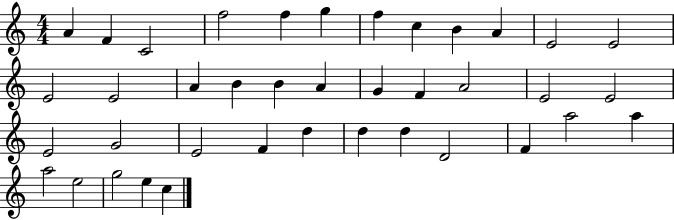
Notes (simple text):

A4/q F4/q C4/h F5/h F5/q G5/q F5/q C5/q B4/q A4/q E4/h E4/h E4/h E4/h A4/q B4/q B4/q A4/q G4/q F4/q A4/h E4/h E4/h E4/h G4/h E4/h F4/q D5/q D5/q D5/q D4/h F4/q A5/h A5/q A5/h E5/h G5/h E5/q C5/q